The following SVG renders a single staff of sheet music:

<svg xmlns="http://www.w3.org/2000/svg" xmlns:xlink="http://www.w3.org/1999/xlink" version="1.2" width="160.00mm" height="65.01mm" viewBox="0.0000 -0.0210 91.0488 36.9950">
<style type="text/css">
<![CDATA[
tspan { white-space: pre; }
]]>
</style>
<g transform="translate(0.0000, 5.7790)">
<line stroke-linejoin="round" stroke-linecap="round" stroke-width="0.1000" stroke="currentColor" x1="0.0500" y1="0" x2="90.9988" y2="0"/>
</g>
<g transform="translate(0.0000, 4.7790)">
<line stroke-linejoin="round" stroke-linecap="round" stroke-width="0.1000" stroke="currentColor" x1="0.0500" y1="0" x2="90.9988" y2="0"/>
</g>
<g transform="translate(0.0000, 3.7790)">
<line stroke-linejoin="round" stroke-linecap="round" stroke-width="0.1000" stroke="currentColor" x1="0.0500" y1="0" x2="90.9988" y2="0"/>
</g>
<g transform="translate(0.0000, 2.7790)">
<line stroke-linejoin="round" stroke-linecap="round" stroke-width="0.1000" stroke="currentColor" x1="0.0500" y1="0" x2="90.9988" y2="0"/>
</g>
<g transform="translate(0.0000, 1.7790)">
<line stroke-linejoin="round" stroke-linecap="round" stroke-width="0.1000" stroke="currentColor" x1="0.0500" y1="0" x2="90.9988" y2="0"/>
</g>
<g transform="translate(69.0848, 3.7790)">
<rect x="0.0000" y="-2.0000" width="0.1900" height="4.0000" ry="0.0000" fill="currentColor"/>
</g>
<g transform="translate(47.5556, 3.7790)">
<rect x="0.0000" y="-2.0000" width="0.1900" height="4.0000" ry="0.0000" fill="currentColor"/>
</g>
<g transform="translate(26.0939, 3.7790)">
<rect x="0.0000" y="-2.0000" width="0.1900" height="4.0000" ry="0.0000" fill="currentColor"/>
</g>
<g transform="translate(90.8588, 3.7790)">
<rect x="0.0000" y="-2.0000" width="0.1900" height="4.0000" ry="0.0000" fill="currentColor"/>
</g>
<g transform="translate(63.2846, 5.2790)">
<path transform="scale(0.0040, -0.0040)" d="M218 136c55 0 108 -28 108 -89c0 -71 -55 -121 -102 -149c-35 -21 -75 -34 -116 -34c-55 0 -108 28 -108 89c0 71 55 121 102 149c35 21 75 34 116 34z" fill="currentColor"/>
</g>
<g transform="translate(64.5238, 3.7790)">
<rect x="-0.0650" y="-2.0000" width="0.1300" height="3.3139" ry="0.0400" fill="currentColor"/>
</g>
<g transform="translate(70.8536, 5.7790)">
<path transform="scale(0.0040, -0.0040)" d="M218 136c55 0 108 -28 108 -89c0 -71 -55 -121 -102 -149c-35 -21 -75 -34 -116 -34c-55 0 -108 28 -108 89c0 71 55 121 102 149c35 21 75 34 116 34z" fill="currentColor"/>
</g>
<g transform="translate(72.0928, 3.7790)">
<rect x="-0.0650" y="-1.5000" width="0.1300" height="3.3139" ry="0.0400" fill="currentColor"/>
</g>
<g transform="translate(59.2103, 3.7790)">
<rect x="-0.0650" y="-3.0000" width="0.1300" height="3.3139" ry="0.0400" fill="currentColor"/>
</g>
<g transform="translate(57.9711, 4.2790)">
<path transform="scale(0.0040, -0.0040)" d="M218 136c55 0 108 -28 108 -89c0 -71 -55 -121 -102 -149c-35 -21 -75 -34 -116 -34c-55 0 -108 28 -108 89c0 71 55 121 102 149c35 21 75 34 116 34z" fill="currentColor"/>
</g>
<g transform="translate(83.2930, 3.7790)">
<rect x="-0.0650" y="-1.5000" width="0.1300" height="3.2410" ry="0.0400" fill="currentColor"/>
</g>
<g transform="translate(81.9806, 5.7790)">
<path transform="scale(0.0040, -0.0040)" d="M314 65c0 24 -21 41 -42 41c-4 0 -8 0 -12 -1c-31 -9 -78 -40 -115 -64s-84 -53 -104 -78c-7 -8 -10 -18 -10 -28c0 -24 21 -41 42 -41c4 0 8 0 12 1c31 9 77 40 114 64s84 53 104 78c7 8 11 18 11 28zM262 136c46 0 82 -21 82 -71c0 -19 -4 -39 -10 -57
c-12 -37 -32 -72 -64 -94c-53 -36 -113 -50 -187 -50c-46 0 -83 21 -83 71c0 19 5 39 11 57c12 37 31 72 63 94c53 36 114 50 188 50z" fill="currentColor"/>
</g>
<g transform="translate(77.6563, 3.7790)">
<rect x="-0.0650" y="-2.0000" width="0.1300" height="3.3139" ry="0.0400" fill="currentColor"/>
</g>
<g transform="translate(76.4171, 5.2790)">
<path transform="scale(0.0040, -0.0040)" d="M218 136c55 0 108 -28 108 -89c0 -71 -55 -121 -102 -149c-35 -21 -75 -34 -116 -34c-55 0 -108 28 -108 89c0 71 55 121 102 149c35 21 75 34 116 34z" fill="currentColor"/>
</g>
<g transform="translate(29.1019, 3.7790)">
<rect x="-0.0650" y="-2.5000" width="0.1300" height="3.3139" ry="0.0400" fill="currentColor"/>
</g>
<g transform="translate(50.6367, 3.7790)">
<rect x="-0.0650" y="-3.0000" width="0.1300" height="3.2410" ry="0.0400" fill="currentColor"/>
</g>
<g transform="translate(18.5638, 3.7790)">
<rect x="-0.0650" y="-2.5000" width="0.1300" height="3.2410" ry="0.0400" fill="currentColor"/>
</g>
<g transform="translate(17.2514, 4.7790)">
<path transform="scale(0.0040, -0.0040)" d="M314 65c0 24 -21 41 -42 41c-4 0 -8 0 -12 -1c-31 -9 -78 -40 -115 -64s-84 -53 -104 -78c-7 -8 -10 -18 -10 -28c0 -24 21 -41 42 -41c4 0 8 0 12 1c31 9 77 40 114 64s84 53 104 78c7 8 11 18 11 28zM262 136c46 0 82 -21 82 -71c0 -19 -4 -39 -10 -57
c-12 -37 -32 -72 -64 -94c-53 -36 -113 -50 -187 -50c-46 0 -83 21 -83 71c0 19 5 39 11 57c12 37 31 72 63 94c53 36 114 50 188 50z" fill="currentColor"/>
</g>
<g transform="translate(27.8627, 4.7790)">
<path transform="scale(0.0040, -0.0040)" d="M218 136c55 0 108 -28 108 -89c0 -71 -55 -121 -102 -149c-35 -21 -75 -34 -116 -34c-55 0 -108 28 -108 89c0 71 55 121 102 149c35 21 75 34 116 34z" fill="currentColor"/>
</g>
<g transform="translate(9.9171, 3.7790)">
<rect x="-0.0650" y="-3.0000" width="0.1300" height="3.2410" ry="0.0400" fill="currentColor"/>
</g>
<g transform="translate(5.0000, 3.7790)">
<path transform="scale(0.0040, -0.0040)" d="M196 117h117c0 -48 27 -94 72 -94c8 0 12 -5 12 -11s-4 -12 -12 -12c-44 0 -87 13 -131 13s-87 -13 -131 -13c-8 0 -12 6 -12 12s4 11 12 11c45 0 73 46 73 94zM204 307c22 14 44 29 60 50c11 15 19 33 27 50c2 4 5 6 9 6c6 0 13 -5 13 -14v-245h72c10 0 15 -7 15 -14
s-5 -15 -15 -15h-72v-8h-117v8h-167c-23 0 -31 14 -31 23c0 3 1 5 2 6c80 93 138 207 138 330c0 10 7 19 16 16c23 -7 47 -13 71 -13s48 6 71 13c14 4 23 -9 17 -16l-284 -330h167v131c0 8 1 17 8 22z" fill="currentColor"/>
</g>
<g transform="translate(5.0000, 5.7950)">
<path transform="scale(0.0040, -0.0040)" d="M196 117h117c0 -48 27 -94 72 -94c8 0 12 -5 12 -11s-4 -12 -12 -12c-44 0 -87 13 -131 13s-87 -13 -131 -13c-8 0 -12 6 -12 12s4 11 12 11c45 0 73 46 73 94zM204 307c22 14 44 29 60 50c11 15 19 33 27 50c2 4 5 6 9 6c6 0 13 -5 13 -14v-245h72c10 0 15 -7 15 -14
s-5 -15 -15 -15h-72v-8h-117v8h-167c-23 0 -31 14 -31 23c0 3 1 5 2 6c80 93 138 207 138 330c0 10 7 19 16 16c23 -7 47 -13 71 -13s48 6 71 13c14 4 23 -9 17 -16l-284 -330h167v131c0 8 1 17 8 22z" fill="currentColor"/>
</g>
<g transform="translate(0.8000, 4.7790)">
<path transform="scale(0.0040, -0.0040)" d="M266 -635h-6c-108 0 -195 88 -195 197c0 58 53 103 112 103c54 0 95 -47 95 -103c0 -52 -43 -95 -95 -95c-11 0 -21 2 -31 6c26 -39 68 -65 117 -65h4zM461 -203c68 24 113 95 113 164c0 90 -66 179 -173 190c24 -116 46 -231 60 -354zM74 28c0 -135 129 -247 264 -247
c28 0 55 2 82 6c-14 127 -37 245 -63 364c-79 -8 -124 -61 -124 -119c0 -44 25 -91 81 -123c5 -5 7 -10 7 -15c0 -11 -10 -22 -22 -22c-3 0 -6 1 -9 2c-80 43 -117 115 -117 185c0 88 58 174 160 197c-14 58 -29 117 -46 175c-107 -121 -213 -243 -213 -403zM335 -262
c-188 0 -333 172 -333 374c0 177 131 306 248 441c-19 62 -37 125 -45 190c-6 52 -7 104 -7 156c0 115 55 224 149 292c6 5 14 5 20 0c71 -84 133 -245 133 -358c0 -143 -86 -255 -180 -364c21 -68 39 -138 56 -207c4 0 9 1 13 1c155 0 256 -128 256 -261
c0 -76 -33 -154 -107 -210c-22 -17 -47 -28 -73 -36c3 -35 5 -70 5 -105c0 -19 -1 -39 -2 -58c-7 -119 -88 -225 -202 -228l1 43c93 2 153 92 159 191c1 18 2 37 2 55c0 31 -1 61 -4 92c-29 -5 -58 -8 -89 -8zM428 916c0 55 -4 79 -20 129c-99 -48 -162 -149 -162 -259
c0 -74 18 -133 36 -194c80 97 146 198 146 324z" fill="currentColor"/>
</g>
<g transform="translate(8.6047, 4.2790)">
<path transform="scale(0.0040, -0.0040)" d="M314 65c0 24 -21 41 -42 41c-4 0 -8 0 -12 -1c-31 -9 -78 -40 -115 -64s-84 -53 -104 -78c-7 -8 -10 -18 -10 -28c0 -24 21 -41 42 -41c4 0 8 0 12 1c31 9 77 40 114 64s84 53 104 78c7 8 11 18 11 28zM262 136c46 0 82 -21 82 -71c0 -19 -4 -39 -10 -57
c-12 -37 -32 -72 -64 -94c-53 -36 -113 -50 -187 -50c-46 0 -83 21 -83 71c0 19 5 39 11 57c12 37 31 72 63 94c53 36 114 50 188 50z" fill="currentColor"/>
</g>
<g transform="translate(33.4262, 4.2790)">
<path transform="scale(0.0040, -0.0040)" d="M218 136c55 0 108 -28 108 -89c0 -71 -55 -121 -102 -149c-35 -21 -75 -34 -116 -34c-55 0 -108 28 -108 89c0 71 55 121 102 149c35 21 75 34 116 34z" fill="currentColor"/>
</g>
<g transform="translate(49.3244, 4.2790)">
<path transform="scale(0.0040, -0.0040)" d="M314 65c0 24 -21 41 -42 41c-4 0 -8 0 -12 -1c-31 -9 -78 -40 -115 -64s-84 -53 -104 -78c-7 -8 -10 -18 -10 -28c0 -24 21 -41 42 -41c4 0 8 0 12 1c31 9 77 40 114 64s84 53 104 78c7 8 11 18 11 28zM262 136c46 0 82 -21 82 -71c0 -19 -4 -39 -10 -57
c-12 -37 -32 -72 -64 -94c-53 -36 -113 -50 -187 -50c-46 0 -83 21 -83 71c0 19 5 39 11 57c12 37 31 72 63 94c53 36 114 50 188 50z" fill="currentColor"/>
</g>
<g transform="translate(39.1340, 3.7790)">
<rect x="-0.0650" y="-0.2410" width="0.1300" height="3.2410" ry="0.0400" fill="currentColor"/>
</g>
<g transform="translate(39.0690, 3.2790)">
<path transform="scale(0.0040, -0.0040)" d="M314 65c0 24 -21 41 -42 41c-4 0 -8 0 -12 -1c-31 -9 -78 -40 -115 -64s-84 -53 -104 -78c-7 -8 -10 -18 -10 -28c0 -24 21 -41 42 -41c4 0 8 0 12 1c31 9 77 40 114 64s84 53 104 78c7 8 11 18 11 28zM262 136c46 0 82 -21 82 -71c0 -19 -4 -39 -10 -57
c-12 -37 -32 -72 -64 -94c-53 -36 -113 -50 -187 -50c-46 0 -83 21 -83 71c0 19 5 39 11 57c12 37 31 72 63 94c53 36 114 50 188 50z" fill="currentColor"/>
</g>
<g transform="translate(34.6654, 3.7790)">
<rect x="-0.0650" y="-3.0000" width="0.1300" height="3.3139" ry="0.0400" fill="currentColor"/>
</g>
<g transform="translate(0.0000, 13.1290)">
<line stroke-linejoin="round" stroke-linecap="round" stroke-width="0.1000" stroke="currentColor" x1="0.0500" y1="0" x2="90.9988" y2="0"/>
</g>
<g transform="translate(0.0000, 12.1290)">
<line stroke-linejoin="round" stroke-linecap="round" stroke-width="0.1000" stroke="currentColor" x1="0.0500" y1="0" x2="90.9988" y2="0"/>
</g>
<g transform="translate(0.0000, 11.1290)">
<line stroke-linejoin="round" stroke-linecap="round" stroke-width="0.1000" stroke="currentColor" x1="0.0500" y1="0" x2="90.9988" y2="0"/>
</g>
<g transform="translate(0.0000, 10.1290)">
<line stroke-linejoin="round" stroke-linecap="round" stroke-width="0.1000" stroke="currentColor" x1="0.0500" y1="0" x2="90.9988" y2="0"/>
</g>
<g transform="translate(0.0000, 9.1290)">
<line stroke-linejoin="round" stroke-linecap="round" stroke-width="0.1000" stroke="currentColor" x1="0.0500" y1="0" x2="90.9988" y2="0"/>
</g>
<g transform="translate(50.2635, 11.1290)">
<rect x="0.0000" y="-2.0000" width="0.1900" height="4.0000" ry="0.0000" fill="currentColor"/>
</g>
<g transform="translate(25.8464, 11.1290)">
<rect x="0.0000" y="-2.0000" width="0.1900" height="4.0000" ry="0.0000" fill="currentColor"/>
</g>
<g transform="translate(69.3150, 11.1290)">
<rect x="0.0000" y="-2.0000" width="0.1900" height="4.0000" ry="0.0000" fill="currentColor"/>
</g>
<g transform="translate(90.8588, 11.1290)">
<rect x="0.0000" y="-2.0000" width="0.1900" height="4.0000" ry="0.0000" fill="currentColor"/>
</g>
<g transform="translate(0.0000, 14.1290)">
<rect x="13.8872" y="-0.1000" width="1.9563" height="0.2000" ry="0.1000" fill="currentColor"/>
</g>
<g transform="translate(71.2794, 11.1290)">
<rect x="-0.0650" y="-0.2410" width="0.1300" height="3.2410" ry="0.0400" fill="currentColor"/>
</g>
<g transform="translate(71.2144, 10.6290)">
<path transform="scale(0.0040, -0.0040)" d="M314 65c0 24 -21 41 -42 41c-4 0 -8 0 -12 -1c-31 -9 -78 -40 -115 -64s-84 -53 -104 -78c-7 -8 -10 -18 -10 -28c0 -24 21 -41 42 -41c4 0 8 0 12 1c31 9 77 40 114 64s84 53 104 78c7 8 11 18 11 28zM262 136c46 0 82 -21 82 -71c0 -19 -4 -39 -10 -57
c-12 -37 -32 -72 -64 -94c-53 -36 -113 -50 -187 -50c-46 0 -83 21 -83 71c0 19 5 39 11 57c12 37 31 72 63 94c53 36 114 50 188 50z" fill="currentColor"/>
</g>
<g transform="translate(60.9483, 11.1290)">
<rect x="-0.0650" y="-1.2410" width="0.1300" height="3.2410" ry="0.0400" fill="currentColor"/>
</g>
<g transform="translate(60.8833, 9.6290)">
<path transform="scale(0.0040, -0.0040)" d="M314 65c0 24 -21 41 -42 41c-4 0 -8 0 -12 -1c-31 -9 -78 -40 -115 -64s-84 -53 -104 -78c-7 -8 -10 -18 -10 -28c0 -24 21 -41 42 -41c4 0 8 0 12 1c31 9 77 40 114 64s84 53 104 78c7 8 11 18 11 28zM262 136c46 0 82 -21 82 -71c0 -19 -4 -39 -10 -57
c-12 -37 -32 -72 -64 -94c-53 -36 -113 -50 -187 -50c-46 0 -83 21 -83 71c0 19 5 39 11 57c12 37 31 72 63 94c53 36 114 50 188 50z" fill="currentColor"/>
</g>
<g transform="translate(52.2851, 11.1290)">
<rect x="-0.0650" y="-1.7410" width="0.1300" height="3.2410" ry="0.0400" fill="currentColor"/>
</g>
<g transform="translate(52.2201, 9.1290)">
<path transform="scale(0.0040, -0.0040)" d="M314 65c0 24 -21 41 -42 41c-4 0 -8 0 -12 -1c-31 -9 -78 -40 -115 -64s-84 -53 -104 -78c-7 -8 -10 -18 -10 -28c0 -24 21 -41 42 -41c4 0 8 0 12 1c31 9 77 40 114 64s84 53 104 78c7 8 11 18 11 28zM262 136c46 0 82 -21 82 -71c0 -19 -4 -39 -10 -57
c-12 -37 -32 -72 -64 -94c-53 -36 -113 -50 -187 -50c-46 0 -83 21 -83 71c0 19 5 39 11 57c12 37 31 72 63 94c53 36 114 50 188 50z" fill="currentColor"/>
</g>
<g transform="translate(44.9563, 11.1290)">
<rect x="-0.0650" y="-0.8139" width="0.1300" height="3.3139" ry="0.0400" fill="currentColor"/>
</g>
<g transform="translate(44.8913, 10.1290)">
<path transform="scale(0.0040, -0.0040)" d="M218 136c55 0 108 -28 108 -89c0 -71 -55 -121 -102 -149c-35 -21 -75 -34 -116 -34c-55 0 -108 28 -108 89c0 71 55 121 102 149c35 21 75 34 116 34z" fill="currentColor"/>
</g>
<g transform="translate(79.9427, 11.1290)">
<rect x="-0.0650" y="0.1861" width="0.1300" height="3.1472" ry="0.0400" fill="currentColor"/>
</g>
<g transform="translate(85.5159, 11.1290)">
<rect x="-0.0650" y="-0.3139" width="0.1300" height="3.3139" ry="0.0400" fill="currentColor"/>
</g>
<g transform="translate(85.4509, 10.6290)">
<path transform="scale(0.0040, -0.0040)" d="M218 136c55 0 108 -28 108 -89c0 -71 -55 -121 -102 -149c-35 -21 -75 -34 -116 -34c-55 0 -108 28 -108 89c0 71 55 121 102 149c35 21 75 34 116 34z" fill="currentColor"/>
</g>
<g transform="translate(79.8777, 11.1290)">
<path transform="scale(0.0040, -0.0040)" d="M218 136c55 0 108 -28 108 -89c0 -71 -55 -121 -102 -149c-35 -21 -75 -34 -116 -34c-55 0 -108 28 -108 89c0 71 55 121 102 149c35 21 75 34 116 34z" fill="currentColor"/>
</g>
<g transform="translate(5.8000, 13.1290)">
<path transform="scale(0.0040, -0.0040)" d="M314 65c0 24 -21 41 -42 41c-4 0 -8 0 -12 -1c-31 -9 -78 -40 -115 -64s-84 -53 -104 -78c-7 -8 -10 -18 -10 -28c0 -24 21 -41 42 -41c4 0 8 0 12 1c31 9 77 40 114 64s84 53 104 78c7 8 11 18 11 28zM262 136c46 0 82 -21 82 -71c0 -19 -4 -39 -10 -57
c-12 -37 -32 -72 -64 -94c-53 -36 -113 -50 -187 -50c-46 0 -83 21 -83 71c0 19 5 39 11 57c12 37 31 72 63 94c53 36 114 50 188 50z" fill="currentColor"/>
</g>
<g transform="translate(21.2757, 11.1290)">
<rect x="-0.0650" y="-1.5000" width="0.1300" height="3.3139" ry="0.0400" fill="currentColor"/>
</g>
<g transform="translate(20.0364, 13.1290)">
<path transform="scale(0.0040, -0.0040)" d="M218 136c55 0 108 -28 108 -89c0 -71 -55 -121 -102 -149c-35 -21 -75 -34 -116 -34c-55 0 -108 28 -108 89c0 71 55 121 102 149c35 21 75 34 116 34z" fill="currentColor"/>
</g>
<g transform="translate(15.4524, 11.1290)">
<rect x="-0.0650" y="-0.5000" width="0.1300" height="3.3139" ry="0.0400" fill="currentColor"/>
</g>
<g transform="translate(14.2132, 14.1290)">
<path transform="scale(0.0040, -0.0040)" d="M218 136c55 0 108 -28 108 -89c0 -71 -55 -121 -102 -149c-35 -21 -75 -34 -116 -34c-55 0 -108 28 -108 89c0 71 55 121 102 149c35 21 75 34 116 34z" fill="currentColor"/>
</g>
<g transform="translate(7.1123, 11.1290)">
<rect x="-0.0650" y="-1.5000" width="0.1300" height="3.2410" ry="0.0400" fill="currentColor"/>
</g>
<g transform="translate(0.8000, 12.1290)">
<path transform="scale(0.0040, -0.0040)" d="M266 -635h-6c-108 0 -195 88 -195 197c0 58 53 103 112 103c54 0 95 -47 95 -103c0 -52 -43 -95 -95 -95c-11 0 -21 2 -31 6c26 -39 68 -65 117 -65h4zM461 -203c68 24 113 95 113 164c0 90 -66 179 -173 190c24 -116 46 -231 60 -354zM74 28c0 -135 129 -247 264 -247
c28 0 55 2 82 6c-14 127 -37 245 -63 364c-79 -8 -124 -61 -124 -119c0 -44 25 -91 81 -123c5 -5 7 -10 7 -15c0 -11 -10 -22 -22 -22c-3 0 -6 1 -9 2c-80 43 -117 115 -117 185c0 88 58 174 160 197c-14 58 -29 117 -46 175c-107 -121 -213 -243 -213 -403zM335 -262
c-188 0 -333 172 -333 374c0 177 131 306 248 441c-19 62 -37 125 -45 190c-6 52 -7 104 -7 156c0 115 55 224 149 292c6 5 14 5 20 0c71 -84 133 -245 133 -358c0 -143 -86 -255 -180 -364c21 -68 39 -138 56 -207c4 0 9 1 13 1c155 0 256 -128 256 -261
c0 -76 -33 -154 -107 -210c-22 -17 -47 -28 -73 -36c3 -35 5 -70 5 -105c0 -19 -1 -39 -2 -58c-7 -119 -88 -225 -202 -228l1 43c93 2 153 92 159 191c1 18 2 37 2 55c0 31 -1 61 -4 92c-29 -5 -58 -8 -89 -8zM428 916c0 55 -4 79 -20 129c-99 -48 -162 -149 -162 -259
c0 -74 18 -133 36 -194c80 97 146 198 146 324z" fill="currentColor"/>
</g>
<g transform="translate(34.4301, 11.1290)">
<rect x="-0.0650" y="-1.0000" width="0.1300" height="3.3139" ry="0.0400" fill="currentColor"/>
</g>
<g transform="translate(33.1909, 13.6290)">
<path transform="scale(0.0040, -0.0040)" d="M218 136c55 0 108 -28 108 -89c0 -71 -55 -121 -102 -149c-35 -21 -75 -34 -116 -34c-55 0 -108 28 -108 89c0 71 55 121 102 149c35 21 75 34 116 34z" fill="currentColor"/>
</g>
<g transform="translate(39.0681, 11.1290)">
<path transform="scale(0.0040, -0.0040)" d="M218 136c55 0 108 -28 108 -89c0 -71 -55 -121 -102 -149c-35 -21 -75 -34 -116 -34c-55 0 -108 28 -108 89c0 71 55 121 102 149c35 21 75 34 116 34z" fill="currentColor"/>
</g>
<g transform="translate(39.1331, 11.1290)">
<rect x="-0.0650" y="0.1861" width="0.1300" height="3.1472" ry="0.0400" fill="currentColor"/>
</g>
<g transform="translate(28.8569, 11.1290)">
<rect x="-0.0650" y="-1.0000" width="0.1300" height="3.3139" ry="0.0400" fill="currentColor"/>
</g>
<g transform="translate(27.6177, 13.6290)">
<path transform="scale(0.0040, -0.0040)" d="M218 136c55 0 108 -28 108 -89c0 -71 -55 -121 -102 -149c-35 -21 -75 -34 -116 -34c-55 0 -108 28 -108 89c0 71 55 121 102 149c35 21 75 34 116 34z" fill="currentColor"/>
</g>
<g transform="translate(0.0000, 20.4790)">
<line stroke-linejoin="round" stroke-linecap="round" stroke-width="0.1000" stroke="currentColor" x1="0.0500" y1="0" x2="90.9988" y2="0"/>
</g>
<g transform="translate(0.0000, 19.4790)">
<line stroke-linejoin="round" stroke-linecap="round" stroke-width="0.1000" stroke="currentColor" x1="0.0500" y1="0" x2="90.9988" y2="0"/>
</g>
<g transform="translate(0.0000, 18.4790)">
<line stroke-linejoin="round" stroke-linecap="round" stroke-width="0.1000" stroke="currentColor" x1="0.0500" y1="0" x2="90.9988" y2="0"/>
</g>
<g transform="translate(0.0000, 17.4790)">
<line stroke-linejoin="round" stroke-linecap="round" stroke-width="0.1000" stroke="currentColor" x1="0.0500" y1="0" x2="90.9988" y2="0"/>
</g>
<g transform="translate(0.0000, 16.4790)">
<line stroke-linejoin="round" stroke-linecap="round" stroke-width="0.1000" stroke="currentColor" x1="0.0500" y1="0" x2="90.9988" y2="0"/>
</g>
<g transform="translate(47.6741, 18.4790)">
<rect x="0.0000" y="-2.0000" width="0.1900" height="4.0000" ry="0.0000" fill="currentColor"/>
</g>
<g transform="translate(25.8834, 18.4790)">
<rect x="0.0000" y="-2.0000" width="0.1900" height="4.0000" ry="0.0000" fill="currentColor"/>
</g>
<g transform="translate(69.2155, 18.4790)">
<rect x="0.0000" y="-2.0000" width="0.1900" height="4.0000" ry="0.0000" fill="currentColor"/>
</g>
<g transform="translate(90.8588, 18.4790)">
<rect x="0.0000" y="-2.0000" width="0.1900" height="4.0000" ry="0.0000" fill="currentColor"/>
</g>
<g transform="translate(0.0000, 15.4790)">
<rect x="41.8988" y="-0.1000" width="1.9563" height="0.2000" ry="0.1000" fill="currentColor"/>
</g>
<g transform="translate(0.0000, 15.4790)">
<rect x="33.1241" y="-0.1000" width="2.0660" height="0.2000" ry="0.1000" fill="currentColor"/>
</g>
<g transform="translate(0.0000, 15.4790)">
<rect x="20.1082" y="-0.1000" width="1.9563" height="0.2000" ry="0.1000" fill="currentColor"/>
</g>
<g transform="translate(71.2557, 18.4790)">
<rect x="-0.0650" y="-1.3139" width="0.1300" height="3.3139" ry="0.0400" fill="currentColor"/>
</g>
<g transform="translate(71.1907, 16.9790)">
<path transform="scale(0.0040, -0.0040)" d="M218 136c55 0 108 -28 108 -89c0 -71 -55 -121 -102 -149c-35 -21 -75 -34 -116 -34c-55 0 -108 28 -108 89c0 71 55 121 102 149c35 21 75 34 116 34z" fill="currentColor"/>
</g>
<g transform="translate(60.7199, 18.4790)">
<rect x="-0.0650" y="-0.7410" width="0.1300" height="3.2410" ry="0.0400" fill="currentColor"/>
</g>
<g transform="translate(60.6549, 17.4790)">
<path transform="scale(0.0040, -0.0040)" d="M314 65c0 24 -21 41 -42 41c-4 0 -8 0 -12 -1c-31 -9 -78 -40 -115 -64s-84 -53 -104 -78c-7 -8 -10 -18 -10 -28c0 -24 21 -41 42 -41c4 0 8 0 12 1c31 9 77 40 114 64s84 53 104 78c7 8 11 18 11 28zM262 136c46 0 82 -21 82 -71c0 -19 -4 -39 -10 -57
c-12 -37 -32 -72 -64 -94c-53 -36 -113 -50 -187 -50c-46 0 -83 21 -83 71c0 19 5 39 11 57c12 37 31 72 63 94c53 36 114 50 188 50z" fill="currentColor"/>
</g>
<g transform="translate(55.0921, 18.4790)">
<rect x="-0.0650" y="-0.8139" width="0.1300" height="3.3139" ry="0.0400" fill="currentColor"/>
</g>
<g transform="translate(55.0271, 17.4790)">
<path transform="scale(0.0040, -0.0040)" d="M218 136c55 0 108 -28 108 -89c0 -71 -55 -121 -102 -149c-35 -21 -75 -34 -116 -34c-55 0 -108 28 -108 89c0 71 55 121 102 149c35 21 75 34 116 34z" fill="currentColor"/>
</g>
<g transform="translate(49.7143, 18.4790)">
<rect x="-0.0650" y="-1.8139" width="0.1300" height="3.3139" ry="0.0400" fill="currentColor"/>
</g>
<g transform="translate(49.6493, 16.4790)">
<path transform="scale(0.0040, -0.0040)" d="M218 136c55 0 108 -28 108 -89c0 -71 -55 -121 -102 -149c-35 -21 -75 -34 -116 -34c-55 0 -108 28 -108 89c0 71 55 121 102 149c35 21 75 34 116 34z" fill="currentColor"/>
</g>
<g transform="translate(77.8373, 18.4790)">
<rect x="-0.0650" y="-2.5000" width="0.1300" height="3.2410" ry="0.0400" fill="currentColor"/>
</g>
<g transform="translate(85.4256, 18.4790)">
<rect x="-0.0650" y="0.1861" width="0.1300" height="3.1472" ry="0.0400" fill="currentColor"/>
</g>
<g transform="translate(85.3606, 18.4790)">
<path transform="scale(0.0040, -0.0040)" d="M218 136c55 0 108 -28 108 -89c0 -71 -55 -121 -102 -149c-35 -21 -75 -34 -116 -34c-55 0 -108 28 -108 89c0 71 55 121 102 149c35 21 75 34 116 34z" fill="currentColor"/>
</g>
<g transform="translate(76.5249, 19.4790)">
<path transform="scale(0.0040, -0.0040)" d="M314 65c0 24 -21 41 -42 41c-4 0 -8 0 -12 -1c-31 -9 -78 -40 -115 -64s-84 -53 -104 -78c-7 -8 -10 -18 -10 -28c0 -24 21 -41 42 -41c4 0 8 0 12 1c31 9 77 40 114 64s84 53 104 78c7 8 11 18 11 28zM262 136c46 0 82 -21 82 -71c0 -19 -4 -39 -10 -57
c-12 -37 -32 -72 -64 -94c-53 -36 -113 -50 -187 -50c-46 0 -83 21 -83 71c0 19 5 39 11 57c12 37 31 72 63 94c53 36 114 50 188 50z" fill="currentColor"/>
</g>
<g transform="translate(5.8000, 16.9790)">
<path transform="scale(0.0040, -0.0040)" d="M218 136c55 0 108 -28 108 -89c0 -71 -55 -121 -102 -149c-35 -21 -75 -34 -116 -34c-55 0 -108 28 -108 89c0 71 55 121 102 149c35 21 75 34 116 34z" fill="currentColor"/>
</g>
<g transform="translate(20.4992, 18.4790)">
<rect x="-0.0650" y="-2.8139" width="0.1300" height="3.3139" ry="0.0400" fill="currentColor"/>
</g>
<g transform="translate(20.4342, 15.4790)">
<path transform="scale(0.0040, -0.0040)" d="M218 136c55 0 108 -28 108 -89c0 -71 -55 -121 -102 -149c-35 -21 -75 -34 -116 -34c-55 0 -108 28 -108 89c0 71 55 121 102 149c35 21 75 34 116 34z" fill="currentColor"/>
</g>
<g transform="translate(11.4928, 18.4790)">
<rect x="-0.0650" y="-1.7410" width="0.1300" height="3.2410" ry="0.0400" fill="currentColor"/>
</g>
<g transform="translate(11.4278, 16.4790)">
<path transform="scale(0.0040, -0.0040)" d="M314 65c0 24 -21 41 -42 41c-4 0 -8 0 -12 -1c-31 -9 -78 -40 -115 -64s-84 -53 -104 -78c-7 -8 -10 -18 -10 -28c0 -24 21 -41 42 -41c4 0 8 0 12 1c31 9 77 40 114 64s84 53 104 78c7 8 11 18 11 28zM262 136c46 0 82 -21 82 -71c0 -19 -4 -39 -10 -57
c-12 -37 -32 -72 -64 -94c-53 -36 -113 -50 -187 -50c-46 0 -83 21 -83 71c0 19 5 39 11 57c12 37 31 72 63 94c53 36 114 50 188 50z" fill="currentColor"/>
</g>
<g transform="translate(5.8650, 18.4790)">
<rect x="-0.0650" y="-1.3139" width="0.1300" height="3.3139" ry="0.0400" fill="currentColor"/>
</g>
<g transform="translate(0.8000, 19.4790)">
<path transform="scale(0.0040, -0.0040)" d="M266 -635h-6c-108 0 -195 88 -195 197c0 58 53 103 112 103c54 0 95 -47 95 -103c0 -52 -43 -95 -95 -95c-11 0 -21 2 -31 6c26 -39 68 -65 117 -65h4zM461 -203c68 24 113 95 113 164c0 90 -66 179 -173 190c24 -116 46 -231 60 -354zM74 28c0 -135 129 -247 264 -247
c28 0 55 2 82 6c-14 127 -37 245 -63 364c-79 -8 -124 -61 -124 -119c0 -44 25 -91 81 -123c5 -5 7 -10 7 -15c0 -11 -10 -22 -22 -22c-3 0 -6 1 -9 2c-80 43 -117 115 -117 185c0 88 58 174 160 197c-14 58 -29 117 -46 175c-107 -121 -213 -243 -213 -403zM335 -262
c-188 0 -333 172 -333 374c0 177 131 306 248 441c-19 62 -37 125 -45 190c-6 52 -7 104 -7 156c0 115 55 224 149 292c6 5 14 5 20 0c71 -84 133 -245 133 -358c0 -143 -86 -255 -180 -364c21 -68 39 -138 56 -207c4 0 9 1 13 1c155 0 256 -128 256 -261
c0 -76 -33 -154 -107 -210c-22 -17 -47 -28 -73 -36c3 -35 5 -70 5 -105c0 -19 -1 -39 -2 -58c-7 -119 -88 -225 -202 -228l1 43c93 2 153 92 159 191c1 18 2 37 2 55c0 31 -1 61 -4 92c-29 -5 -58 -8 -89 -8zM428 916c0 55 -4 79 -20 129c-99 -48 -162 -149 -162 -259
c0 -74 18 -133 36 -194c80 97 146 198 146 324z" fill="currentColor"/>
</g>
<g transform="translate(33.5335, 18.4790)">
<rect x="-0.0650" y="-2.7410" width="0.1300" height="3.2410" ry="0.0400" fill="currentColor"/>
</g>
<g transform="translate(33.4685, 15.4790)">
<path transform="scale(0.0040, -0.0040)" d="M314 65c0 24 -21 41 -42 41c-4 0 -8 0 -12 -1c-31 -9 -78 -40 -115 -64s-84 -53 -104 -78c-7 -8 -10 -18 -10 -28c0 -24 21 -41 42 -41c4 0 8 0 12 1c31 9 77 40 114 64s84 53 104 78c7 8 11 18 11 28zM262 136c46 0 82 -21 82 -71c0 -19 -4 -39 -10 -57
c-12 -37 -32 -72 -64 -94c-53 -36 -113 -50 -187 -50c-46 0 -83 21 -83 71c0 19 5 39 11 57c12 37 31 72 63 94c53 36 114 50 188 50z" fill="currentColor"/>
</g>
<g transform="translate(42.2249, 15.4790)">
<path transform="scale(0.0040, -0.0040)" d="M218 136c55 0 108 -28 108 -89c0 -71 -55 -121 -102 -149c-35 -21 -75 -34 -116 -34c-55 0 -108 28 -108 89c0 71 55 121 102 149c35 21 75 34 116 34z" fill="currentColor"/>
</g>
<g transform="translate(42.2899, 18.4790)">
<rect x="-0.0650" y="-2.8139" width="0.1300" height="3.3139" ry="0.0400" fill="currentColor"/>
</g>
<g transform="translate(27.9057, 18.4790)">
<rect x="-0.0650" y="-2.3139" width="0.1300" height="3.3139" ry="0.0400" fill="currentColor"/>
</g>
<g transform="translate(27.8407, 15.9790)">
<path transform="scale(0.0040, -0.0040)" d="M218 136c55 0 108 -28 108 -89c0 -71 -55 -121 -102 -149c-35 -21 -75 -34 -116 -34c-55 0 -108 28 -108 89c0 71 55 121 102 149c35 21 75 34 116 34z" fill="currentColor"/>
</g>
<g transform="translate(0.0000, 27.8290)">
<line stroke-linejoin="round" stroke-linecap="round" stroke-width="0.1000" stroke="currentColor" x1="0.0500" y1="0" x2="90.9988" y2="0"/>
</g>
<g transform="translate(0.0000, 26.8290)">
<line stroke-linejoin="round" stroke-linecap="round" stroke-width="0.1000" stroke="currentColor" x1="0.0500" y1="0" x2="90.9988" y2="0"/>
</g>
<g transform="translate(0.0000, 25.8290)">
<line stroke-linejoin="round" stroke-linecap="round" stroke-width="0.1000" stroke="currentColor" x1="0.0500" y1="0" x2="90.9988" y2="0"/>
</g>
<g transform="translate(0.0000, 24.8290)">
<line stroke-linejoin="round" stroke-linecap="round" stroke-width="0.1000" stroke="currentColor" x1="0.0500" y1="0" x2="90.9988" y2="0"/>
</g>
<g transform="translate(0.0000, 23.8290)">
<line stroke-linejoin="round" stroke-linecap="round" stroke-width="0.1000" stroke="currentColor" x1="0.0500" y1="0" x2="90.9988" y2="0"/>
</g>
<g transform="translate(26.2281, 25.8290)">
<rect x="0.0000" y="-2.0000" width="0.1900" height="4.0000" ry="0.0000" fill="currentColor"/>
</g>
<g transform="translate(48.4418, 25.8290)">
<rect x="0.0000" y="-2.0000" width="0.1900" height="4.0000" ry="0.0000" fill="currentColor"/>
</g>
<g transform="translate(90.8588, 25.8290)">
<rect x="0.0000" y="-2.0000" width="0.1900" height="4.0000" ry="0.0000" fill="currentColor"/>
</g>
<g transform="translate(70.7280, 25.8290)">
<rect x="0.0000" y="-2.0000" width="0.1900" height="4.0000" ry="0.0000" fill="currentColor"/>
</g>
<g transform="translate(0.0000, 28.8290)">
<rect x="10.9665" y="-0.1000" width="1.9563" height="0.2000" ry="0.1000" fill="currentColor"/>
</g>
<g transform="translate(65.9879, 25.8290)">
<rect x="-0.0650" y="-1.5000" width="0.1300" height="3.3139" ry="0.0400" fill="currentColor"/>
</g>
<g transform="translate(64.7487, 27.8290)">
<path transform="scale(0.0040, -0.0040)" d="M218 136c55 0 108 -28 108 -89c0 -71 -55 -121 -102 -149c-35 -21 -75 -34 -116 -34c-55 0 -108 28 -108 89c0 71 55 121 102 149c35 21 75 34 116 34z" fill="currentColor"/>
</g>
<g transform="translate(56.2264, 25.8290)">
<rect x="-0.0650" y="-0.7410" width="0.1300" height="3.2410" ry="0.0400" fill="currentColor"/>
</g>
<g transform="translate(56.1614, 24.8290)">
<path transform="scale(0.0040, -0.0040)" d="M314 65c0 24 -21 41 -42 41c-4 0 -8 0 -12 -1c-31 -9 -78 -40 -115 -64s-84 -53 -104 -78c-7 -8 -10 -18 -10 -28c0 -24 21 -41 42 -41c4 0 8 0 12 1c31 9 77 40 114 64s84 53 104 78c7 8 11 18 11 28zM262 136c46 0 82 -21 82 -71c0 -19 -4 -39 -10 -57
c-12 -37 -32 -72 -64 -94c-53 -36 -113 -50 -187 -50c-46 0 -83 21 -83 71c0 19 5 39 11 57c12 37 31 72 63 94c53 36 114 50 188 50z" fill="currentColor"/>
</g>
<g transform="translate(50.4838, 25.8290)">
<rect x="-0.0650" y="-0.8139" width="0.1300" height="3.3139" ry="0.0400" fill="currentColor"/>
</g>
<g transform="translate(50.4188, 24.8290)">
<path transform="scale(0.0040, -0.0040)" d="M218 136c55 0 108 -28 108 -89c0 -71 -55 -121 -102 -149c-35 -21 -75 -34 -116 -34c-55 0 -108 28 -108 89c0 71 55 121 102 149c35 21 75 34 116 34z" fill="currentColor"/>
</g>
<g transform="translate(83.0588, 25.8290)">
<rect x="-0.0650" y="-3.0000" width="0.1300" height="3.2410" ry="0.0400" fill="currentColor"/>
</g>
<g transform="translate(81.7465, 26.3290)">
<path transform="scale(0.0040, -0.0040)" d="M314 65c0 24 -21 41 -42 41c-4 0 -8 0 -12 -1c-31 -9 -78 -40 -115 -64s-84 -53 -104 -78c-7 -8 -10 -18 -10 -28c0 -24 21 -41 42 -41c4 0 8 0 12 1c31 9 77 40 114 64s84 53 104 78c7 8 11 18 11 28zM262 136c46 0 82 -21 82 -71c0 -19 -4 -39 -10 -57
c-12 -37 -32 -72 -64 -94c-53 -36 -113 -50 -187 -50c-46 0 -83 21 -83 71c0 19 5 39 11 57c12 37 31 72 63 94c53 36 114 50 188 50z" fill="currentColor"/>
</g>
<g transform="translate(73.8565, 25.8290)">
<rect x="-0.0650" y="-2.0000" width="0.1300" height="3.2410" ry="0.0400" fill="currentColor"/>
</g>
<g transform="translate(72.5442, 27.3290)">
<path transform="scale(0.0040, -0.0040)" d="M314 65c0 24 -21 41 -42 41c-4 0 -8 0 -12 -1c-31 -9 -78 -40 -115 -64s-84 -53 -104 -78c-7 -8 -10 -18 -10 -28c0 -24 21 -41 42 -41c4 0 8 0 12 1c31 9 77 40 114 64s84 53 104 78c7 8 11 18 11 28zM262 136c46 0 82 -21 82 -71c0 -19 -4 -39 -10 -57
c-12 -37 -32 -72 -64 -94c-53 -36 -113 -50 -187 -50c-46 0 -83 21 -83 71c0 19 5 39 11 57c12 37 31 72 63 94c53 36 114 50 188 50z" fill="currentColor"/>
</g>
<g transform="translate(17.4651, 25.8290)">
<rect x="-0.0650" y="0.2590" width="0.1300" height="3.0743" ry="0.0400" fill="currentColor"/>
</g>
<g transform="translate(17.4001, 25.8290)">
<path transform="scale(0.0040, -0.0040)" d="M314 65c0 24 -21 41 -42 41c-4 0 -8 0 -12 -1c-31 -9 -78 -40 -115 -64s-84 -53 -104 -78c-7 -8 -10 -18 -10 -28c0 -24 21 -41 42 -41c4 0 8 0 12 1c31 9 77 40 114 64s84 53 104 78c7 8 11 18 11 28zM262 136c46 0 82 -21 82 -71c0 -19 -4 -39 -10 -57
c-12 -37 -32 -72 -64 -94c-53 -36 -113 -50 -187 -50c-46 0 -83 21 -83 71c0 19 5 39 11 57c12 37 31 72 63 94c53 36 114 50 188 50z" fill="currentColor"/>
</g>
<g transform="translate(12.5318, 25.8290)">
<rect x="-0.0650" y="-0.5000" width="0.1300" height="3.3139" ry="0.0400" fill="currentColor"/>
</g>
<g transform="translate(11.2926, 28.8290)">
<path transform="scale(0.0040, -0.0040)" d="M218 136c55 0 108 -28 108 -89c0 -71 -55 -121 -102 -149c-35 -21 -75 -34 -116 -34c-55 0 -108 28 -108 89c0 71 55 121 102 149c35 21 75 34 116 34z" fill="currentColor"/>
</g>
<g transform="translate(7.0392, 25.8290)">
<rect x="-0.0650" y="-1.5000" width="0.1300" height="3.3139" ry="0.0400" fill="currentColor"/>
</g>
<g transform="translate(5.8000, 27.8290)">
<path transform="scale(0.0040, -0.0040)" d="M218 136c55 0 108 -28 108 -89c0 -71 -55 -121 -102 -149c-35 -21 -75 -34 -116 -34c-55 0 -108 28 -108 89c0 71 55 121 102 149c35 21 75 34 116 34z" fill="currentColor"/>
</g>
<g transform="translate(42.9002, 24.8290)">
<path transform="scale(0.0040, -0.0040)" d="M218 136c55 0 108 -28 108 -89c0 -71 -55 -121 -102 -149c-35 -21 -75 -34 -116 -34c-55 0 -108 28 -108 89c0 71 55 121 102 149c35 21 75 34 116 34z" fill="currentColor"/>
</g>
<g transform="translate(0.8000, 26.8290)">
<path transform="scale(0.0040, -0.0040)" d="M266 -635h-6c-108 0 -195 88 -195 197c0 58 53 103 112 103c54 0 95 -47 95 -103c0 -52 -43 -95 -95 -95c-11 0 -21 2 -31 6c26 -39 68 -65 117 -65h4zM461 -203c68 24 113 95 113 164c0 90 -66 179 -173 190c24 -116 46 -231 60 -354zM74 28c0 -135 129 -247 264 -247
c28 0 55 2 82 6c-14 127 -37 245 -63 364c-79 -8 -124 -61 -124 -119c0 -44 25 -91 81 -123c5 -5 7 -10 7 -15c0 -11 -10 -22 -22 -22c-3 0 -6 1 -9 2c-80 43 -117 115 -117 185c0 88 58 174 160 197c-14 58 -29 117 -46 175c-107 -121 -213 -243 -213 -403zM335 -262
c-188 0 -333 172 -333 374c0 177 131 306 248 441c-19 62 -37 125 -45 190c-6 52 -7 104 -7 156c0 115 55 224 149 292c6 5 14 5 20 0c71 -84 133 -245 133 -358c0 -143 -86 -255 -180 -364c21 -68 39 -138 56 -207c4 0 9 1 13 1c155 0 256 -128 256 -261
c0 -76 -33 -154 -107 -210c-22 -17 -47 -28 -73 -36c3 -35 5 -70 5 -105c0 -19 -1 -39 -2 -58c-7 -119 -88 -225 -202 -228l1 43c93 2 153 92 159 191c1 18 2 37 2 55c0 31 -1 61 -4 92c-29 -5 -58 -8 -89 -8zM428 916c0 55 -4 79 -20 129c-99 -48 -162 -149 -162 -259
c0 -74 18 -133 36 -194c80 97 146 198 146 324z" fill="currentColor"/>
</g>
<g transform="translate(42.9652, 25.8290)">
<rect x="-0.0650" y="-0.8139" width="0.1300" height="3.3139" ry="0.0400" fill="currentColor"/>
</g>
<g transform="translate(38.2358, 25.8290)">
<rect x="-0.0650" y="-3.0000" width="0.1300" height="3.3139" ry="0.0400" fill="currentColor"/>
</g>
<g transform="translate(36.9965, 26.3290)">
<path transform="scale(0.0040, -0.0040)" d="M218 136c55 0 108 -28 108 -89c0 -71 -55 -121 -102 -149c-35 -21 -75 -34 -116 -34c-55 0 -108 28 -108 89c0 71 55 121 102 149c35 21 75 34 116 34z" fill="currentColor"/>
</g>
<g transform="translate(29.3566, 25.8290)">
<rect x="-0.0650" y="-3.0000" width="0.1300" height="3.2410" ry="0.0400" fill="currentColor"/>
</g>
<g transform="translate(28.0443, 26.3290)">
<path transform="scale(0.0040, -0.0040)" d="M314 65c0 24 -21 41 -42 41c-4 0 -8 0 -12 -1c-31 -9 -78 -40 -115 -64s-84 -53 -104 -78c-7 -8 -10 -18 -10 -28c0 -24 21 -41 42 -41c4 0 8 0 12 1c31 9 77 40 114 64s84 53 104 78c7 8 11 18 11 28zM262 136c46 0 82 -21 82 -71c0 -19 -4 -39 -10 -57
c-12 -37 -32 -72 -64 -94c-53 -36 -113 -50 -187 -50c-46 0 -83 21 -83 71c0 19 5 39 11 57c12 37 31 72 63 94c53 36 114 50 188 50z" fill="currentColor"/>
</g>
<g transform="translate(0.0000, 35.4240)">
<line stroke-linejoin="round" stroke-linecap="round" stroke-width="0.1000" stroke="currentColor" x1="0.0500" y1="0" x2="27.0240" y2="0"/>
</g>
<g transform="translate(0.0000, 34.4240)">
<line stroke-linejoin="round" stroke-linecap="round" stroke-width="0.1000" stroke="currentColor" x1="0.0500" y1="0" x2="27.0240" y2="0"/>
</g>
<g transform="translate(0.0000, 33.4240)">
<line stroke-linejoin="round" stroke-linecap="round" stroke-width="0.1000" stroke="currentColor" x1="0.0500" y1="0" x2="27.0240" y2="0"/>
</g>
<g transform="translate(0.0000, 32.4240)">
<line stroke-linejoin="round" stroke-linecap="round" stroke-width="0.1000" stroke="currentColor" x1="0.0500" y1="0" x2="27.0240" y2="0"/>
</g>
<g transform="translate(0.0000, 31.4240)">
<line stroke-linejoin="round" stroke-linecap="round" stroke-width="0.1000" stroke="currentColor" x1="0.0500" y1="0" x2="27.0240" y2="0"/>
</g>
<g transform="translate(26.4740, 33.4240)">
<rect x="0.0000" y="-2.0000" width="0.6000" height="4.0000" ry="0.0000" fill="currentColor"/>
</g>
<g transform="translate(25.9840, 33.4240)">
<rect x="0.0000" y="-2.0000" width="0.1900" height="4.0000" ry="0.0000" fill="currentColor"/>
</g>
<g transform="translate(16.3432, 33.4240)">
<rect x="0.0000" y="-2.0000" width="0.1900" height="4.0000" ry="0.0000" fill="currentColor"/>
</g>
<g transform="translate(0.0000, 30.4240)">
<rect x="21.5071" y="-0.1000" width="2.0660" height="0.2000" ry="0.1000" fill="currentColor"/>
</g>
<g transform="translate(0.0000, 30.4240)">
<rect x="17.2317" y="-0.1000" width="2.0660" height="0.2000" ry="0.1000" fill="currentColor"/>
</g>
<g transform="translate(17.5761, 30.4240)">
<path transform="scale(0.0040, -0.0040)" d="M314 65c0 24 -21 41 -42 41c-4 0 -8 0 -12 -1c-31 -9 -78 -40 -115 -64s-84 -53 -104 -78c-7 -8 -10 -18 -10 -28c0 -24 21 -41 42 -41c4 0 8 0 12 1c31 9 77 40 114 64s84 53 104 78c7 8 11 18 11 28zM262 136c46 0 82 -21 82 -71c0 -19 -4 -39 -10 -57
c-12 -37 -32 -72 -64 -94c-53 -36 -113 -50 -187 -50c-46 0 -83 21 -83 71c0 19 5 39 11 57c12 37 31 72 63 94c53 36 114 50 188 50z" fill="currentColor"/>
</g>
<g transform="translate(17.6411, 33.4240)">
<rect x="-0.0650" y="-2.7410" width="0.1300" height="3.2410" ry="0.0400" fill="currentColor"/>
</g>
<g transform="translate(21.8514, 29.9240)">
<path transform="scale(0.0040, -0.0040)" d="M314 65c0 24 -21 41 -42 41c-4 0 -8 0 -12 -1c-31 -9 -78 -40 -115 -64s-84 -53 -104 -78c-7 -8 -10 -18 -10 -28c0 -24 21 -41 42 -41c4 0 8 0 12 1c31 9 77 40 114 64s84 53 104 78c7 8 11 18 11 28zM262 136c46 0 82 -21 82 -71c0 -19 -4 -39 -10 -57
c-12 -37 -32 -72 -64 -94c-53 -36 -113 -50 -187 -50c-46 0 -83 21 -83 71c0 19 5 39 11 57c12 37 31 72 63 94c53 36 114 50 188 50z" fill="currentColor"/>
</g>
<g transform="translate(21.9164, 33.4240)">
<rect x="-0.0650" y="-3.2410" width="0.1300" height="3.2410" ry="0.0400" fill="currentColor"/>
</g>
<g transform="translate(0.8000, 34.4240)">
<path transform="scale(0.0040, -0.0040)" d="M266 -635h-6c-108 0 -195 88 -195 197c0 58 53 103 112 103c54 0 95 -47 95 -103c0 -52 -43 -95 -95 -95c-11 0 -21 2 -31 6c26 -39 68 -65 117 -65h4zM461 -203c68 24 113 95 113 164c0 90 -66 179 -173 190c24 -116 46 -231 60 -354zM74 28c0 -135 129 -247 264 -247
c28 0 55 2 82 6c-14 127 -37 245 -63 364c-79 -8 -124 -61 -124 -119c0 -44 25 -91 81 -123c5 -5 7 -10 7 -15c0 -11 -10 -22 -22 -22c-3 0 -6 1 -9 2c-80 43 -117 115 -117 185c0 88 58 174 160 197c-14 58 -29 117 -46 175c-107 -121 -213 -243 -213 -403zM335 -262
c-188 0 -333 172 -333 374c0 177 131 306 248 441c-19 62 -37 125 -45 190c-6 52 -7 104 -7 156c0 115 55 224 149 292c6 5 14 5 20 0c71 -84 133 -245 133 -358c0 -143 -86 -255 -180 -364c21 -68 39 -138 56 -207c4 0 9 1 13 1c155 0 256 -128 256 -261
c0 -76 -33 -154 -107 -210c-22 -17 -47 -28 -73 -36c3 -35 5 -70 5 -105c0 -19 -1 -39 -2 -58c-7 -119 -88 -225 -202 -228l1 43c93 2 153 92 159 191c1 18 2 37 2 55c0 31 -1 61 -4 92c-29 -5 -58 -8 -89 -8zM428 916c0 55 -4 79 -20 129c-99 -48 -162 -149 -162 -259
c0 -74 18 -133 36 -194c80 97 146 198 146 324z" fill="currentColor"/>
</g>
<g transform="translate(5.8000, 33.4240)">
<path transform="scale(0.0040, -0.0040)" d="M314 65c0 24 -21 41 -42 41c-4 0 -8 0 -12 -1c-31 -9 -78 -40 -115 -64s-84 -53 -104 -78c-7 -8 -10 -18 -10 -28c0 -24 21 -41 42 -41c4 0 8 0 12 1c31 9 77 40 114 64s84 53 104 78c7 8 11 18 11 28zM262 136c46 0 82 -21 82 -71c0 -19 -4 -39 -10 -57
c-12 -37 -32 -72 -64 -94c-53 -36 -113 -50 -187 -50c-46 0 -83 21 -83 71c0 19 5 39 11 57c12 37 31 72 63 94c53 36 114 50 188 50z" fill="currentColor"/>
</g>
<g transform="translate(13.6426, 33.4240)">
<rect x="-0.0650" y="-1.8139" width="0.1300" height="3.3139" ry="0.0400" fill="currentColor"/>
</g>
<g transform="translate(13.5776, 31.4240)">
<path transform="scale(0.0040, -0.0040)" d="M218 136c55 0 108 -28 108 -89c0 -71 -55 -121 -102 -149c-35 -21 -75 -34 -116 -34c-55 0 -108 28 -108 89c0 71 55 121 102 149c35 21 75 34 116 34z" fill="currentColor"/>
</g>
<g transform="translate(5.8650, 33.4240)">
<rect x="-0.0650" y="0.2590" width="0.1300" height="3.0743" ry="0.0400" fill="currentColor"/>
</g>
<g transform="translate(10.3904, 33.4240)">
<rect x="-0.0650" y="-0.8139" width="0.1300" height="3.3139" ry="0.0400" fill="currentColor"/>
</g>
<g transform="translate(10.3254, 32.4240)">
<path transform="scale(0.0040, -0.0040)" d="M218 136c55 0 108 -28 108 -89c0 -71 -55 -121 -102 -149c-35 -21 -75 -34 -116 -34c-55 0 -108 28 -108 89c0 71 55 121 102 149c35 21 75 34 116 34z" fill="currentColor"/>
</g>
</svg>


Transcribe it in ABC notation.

X:1
T:
M:4/4
L:1/8
K:C
A4 G4 | G2 A2 c4 | A4 A2 F2 | E2 F2 E4 |
E4 C2 E2 | D2 D2 B2 d2 | f4 e4 | c4 B2 c2 |
e2 f4 a2 | g2 a4 a2 | f2 d2 d4 | e2 G4 B2 |
E2 C2 B4 | A4 A2 d2 | d2 d4 E2 | F4 A4 |
B4 d2 f2 | a4 b4 |]